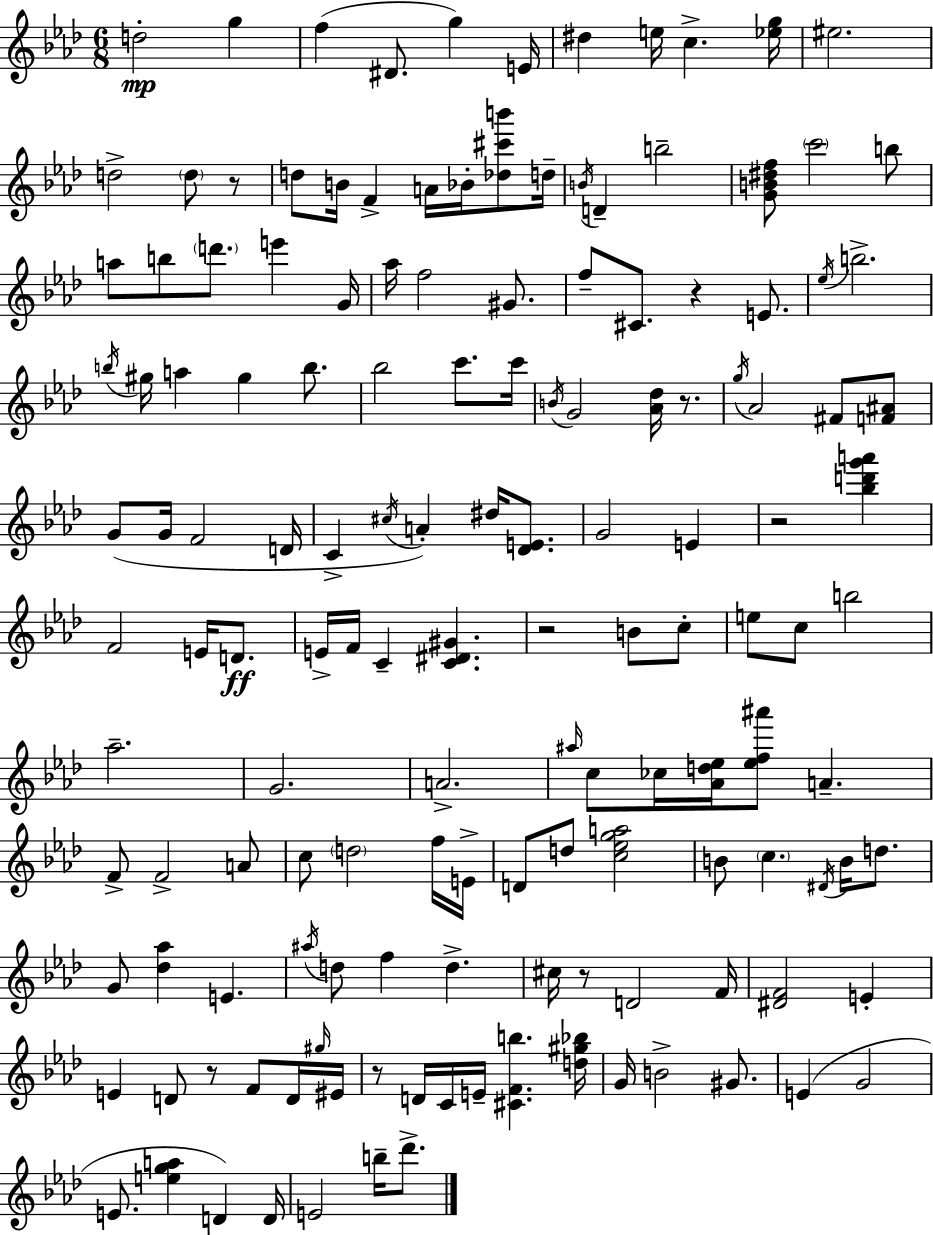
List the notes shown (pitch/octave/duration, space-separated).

D5/h G5/q F5/q D#4/e. G5/q E4/s D#5/q E5/s C5/q. [Eb5,G5]/s E#5/h. D5/h D5/e R/e D5/e B4/s F4/q A4/s Bb4/s [Db5,C#6,B6]/e D5/s {B4/s} D4/q B5/h [G4,B4,D#5,F5]/e C6/h B5/e A5/e B5/e D6/e. E6/q G4/s Ab5/s F5/h G#4/e. F5/e C#4/e. R/q E4/e. {Eb5/s} B5/h. {B5/s} G#5/s A5/q G#5/q B5/e. Bb5/h C6/e. C6/s {B4/s} G4/h [Ab4,Db5]/s R/e. {G5/s} Ab4/h F#4/e [F4,A#4]/e G4/e G4/s F4/h D4/s C4/q {C#5/s} A4/q D#5/s [Db4,E4]/e. G4/h E4/q R/h [Bb5,D6,G6,A6]/q F4/h E4/s D4/e. E4/s F4/s C4/q [C4,D#4,G#4]/q. R/h B4/e C5/e E5/e C5/e B5/h Ab5/h. G4/h. A4/h. {A#5/s} C5/e Cb5/s [Ab4,D5,Eb5]/s [Eb5,F5,A#6]/e A4/q. F4/e F4/h A4/e C5/e D5/h F5/s E4/s D4/e D5/e [C5,Eb5,G5,A5]/h B4/e C5/q. {D#4/s} B4/s D5/e. G4/e [Db5,Ab5]/q E4/q. {A#5/s} D5/e F5/q D5/q. C#5/s R/e D4/h F4/s [D#4,F4]/h E4/q E4/q D4/e R/e F4/e D4/s {G#5/s} E#4/s R/e D4/s C4/s E4/s [C#4,F4,B5]/q. [D5,G#5,Bb5]/s G4/s B4/h G#4/e. E4/q G4/h E4/e. [E5,G5,A5]/q D4/q D4/s E4/h B5/s Db6/e.